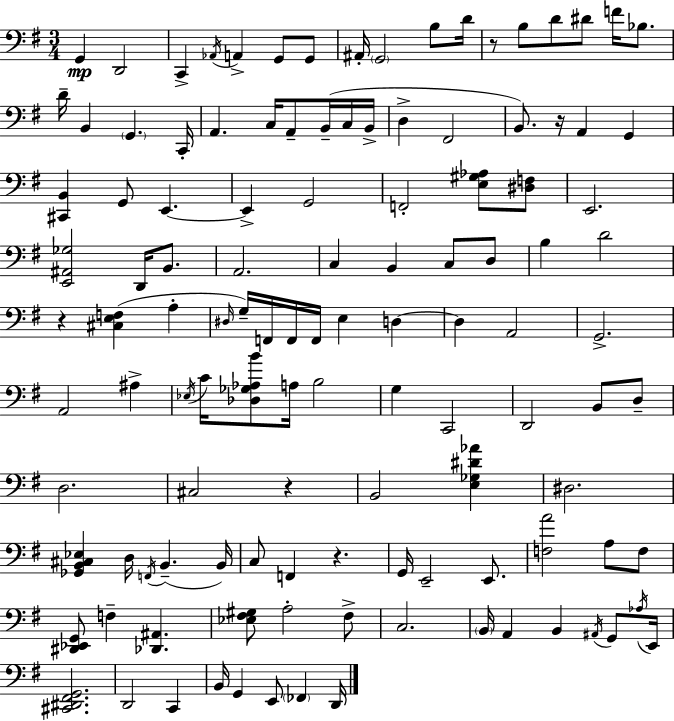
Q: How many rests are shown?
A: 5